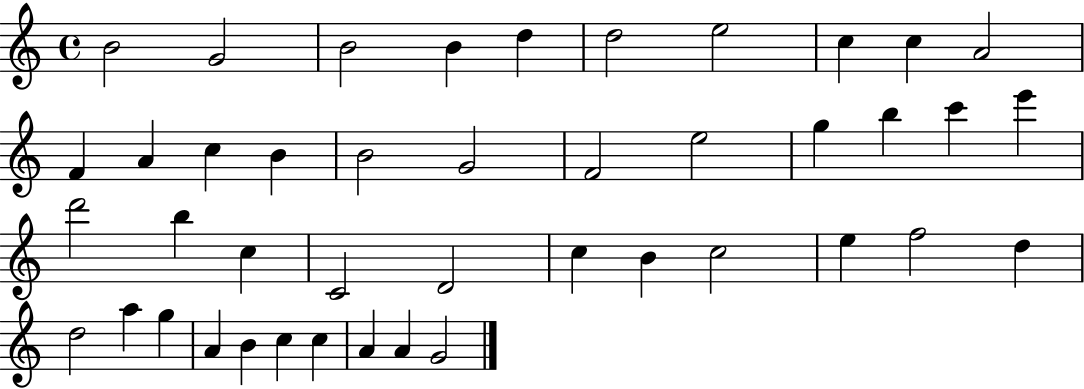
{
  \clef treble
  \time 4/4
  \defaultTimeSignature
  \key c \major
  b'2 g'2 | b'2 b'4 d''4 | d''2 e''2 | c''4 c''4 a'2 | \break f'4 a'4 c''4 b'4 | b'2 g'2 | f'2 e''2 | g''4 b''4 c'''4 e'''4 | \break d'''2 b''4 c''4 | c'2 d'2 | c''4 b'4 c''2 | e''4 f''2 d''4 | \break d''2 a''4 g''4 | a'4 b'4 c''4 c''4 | a'4 a'4 g'2 | \bar "|."
}